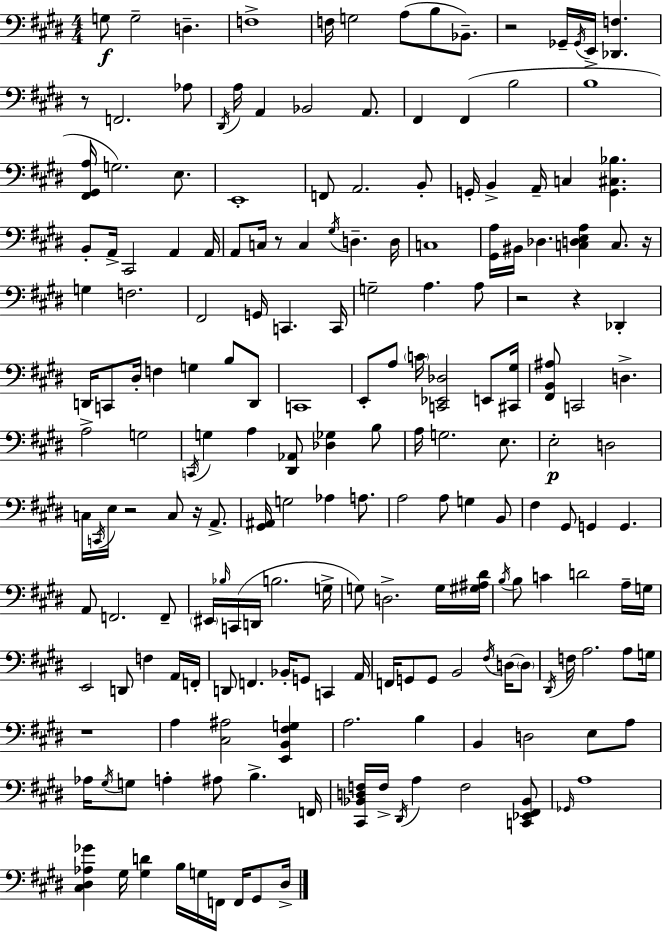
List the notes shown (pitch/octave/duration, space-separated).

G3/e G3/h D3/q. F3/w F3/s G3/h A3/e B3/e Bb2/e. R/h Gb2/s {Gb2/s} E2/s [Db2,F3]/q. R/e F2/h. Ab3/e {D#2/s} A3/s A2/q Bb2/h A2/e. F#2/q F#2/q B3/h B3/w [F#2,G#2,A3]/s G3/h. E3/e. E2/w F2/e A2/h. B2/e G2/s B2/q A2/s C3/q [G2,C#3,Bb3]/q. B2/e A2/s C#2/h A2/q A2/s A2/e C3/s R/e C3/q {G#3/s} D3/q. D3/s C3/w [G#2,A3]/s B#2/s Db3/q. [C3,D3,E3,A3]/q C3/e. R/s G3/q F3/h. F#2/h G2/s C2/q. C2/s G3/h A3/q. A3/e R/h R/q Db2/q D2/s C2/e D#3/s F3/q G3/q B3/e D2/e C2/w E2/e A3/e C4/s [C2,Eb2,Db3]/h E2/e [C#2,G#3]/s [F#2,B2,A#3]/e C2/h D3/q. A3/h G3/h {C2/s} G3/q A3/q [D#2,Ab2]/e [Db3,Gb3]/q B3/e A3/s G3/h. E3/e. E3/h D3/h C3/s {C2/s} E3/s R/h C3/e R/s A2/e. [G#2,A#2]/s G3/h Ab3/q A3/e. A3/h A3/e G3/q B2/e F#3/q G#2/e G2/q G2/q. A2/e F2/h. F2/e E#2/s {Bb3/s} C2/s D2/s B3/h. G3/s G3/e D3/h. G3/s [G#3,A#3,D#4]/s {B3/s} B3/e C4/q D4/h A3/s G3/s E2/h D2/e F3/q A2/s F2/s D2/e F2/q. Bb2/s G2/e C2/q A2/s F2/s G2/e G2/e B2/h {F#3/s} D3/s D3/e {D#2/s} F3/s A3/h. A3/e G3/s R/w A3/q [C#3,A#3]/h [E2,B2,F#3,G3]/q A3/h. B3/q B2/q D3/h E3/e A3/e Ab3/s {G#3/s} G3/e A3/q A#3/e B3/q. F2/s [C#2,Bb2,D3,F3]/s F3/s {D#2/s} A3/q F3/h [C2,Eb2,F#2,Bb2]/e {Gb2/s} A3/w [C#3,D#3,Ab3,Gb4]/q G#3/s [G#3,D4]/q B3/s G3/s F2/s F2/s G#2/e D#3/s